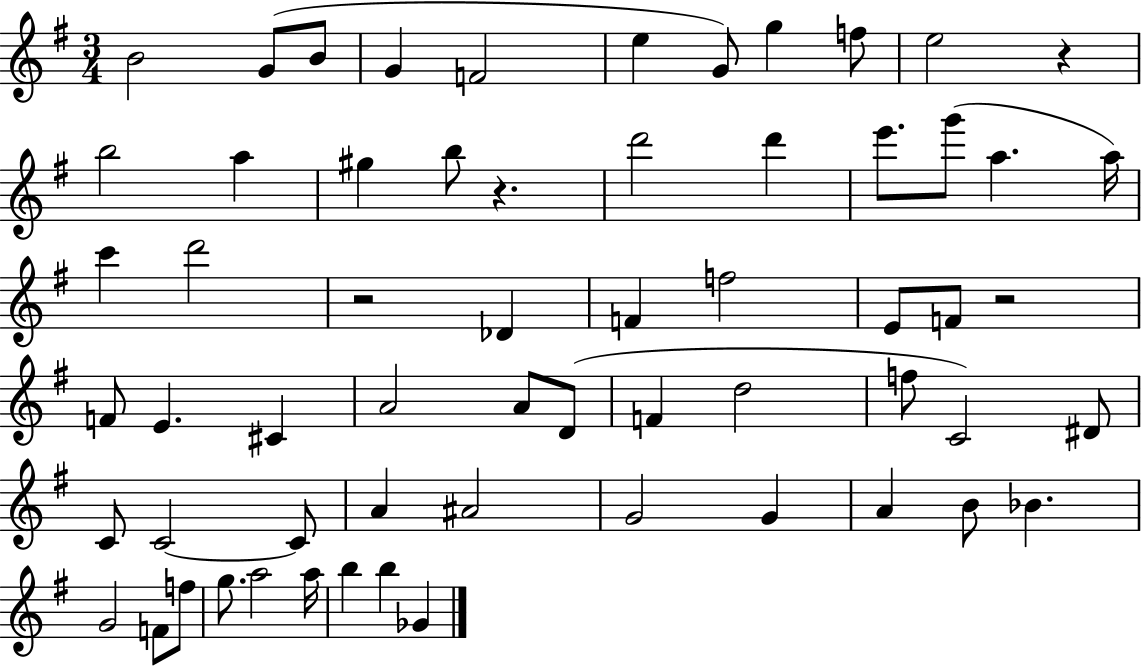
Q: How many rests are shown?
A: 4